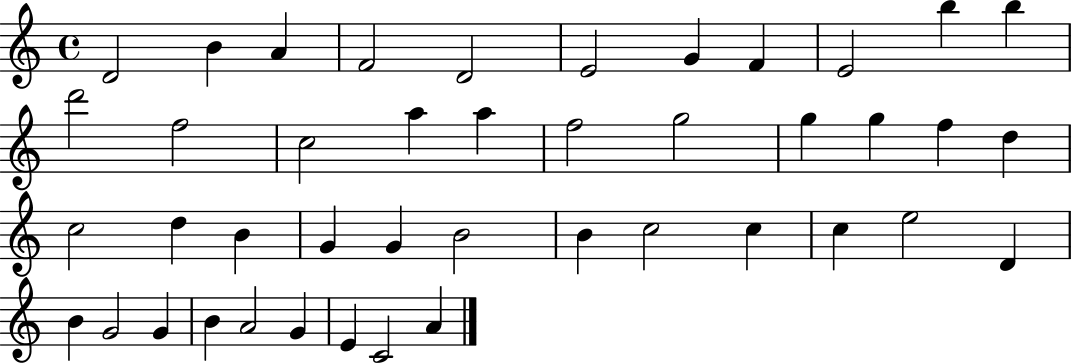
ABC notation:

X:1
T:
M:C
L:1/8
K:C
D4 B2 A2 | F4 D4 | E4 G2 F2 | E4 b2 b2 |
d'4 f4 | c4 a2 a2 | f4 g4 | g2 g2 f2 d2 |
c4 d2 B2 | G2 G2 B4 | B2 c4 c2 | c2 e4 D2 |
B2 G4 G2 | B2 A4 G2 | E2 C4 A2 |]